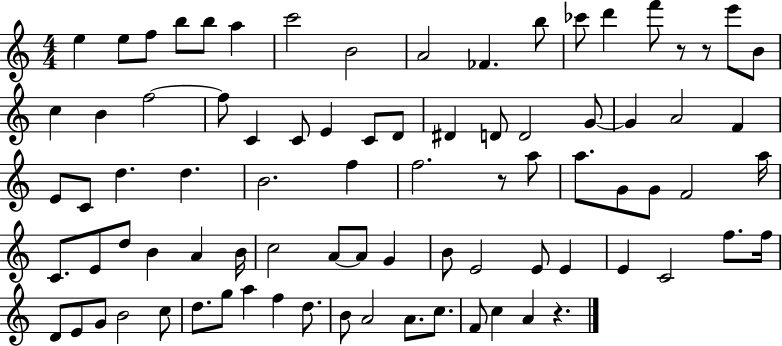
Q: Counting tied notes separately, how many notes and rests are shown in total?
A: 84